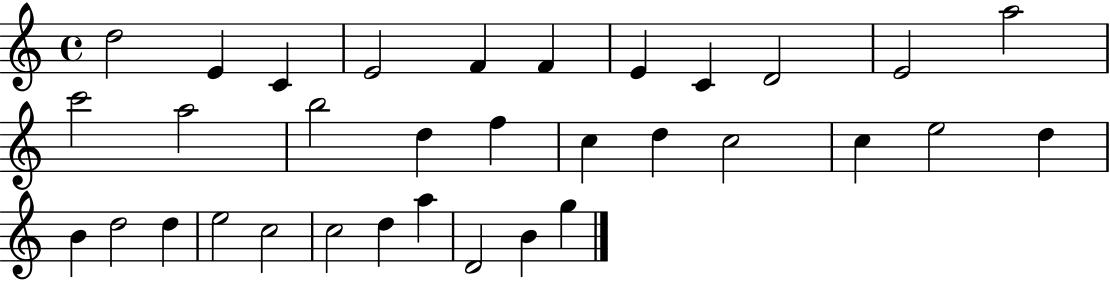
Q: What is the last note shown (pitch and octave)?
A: G5